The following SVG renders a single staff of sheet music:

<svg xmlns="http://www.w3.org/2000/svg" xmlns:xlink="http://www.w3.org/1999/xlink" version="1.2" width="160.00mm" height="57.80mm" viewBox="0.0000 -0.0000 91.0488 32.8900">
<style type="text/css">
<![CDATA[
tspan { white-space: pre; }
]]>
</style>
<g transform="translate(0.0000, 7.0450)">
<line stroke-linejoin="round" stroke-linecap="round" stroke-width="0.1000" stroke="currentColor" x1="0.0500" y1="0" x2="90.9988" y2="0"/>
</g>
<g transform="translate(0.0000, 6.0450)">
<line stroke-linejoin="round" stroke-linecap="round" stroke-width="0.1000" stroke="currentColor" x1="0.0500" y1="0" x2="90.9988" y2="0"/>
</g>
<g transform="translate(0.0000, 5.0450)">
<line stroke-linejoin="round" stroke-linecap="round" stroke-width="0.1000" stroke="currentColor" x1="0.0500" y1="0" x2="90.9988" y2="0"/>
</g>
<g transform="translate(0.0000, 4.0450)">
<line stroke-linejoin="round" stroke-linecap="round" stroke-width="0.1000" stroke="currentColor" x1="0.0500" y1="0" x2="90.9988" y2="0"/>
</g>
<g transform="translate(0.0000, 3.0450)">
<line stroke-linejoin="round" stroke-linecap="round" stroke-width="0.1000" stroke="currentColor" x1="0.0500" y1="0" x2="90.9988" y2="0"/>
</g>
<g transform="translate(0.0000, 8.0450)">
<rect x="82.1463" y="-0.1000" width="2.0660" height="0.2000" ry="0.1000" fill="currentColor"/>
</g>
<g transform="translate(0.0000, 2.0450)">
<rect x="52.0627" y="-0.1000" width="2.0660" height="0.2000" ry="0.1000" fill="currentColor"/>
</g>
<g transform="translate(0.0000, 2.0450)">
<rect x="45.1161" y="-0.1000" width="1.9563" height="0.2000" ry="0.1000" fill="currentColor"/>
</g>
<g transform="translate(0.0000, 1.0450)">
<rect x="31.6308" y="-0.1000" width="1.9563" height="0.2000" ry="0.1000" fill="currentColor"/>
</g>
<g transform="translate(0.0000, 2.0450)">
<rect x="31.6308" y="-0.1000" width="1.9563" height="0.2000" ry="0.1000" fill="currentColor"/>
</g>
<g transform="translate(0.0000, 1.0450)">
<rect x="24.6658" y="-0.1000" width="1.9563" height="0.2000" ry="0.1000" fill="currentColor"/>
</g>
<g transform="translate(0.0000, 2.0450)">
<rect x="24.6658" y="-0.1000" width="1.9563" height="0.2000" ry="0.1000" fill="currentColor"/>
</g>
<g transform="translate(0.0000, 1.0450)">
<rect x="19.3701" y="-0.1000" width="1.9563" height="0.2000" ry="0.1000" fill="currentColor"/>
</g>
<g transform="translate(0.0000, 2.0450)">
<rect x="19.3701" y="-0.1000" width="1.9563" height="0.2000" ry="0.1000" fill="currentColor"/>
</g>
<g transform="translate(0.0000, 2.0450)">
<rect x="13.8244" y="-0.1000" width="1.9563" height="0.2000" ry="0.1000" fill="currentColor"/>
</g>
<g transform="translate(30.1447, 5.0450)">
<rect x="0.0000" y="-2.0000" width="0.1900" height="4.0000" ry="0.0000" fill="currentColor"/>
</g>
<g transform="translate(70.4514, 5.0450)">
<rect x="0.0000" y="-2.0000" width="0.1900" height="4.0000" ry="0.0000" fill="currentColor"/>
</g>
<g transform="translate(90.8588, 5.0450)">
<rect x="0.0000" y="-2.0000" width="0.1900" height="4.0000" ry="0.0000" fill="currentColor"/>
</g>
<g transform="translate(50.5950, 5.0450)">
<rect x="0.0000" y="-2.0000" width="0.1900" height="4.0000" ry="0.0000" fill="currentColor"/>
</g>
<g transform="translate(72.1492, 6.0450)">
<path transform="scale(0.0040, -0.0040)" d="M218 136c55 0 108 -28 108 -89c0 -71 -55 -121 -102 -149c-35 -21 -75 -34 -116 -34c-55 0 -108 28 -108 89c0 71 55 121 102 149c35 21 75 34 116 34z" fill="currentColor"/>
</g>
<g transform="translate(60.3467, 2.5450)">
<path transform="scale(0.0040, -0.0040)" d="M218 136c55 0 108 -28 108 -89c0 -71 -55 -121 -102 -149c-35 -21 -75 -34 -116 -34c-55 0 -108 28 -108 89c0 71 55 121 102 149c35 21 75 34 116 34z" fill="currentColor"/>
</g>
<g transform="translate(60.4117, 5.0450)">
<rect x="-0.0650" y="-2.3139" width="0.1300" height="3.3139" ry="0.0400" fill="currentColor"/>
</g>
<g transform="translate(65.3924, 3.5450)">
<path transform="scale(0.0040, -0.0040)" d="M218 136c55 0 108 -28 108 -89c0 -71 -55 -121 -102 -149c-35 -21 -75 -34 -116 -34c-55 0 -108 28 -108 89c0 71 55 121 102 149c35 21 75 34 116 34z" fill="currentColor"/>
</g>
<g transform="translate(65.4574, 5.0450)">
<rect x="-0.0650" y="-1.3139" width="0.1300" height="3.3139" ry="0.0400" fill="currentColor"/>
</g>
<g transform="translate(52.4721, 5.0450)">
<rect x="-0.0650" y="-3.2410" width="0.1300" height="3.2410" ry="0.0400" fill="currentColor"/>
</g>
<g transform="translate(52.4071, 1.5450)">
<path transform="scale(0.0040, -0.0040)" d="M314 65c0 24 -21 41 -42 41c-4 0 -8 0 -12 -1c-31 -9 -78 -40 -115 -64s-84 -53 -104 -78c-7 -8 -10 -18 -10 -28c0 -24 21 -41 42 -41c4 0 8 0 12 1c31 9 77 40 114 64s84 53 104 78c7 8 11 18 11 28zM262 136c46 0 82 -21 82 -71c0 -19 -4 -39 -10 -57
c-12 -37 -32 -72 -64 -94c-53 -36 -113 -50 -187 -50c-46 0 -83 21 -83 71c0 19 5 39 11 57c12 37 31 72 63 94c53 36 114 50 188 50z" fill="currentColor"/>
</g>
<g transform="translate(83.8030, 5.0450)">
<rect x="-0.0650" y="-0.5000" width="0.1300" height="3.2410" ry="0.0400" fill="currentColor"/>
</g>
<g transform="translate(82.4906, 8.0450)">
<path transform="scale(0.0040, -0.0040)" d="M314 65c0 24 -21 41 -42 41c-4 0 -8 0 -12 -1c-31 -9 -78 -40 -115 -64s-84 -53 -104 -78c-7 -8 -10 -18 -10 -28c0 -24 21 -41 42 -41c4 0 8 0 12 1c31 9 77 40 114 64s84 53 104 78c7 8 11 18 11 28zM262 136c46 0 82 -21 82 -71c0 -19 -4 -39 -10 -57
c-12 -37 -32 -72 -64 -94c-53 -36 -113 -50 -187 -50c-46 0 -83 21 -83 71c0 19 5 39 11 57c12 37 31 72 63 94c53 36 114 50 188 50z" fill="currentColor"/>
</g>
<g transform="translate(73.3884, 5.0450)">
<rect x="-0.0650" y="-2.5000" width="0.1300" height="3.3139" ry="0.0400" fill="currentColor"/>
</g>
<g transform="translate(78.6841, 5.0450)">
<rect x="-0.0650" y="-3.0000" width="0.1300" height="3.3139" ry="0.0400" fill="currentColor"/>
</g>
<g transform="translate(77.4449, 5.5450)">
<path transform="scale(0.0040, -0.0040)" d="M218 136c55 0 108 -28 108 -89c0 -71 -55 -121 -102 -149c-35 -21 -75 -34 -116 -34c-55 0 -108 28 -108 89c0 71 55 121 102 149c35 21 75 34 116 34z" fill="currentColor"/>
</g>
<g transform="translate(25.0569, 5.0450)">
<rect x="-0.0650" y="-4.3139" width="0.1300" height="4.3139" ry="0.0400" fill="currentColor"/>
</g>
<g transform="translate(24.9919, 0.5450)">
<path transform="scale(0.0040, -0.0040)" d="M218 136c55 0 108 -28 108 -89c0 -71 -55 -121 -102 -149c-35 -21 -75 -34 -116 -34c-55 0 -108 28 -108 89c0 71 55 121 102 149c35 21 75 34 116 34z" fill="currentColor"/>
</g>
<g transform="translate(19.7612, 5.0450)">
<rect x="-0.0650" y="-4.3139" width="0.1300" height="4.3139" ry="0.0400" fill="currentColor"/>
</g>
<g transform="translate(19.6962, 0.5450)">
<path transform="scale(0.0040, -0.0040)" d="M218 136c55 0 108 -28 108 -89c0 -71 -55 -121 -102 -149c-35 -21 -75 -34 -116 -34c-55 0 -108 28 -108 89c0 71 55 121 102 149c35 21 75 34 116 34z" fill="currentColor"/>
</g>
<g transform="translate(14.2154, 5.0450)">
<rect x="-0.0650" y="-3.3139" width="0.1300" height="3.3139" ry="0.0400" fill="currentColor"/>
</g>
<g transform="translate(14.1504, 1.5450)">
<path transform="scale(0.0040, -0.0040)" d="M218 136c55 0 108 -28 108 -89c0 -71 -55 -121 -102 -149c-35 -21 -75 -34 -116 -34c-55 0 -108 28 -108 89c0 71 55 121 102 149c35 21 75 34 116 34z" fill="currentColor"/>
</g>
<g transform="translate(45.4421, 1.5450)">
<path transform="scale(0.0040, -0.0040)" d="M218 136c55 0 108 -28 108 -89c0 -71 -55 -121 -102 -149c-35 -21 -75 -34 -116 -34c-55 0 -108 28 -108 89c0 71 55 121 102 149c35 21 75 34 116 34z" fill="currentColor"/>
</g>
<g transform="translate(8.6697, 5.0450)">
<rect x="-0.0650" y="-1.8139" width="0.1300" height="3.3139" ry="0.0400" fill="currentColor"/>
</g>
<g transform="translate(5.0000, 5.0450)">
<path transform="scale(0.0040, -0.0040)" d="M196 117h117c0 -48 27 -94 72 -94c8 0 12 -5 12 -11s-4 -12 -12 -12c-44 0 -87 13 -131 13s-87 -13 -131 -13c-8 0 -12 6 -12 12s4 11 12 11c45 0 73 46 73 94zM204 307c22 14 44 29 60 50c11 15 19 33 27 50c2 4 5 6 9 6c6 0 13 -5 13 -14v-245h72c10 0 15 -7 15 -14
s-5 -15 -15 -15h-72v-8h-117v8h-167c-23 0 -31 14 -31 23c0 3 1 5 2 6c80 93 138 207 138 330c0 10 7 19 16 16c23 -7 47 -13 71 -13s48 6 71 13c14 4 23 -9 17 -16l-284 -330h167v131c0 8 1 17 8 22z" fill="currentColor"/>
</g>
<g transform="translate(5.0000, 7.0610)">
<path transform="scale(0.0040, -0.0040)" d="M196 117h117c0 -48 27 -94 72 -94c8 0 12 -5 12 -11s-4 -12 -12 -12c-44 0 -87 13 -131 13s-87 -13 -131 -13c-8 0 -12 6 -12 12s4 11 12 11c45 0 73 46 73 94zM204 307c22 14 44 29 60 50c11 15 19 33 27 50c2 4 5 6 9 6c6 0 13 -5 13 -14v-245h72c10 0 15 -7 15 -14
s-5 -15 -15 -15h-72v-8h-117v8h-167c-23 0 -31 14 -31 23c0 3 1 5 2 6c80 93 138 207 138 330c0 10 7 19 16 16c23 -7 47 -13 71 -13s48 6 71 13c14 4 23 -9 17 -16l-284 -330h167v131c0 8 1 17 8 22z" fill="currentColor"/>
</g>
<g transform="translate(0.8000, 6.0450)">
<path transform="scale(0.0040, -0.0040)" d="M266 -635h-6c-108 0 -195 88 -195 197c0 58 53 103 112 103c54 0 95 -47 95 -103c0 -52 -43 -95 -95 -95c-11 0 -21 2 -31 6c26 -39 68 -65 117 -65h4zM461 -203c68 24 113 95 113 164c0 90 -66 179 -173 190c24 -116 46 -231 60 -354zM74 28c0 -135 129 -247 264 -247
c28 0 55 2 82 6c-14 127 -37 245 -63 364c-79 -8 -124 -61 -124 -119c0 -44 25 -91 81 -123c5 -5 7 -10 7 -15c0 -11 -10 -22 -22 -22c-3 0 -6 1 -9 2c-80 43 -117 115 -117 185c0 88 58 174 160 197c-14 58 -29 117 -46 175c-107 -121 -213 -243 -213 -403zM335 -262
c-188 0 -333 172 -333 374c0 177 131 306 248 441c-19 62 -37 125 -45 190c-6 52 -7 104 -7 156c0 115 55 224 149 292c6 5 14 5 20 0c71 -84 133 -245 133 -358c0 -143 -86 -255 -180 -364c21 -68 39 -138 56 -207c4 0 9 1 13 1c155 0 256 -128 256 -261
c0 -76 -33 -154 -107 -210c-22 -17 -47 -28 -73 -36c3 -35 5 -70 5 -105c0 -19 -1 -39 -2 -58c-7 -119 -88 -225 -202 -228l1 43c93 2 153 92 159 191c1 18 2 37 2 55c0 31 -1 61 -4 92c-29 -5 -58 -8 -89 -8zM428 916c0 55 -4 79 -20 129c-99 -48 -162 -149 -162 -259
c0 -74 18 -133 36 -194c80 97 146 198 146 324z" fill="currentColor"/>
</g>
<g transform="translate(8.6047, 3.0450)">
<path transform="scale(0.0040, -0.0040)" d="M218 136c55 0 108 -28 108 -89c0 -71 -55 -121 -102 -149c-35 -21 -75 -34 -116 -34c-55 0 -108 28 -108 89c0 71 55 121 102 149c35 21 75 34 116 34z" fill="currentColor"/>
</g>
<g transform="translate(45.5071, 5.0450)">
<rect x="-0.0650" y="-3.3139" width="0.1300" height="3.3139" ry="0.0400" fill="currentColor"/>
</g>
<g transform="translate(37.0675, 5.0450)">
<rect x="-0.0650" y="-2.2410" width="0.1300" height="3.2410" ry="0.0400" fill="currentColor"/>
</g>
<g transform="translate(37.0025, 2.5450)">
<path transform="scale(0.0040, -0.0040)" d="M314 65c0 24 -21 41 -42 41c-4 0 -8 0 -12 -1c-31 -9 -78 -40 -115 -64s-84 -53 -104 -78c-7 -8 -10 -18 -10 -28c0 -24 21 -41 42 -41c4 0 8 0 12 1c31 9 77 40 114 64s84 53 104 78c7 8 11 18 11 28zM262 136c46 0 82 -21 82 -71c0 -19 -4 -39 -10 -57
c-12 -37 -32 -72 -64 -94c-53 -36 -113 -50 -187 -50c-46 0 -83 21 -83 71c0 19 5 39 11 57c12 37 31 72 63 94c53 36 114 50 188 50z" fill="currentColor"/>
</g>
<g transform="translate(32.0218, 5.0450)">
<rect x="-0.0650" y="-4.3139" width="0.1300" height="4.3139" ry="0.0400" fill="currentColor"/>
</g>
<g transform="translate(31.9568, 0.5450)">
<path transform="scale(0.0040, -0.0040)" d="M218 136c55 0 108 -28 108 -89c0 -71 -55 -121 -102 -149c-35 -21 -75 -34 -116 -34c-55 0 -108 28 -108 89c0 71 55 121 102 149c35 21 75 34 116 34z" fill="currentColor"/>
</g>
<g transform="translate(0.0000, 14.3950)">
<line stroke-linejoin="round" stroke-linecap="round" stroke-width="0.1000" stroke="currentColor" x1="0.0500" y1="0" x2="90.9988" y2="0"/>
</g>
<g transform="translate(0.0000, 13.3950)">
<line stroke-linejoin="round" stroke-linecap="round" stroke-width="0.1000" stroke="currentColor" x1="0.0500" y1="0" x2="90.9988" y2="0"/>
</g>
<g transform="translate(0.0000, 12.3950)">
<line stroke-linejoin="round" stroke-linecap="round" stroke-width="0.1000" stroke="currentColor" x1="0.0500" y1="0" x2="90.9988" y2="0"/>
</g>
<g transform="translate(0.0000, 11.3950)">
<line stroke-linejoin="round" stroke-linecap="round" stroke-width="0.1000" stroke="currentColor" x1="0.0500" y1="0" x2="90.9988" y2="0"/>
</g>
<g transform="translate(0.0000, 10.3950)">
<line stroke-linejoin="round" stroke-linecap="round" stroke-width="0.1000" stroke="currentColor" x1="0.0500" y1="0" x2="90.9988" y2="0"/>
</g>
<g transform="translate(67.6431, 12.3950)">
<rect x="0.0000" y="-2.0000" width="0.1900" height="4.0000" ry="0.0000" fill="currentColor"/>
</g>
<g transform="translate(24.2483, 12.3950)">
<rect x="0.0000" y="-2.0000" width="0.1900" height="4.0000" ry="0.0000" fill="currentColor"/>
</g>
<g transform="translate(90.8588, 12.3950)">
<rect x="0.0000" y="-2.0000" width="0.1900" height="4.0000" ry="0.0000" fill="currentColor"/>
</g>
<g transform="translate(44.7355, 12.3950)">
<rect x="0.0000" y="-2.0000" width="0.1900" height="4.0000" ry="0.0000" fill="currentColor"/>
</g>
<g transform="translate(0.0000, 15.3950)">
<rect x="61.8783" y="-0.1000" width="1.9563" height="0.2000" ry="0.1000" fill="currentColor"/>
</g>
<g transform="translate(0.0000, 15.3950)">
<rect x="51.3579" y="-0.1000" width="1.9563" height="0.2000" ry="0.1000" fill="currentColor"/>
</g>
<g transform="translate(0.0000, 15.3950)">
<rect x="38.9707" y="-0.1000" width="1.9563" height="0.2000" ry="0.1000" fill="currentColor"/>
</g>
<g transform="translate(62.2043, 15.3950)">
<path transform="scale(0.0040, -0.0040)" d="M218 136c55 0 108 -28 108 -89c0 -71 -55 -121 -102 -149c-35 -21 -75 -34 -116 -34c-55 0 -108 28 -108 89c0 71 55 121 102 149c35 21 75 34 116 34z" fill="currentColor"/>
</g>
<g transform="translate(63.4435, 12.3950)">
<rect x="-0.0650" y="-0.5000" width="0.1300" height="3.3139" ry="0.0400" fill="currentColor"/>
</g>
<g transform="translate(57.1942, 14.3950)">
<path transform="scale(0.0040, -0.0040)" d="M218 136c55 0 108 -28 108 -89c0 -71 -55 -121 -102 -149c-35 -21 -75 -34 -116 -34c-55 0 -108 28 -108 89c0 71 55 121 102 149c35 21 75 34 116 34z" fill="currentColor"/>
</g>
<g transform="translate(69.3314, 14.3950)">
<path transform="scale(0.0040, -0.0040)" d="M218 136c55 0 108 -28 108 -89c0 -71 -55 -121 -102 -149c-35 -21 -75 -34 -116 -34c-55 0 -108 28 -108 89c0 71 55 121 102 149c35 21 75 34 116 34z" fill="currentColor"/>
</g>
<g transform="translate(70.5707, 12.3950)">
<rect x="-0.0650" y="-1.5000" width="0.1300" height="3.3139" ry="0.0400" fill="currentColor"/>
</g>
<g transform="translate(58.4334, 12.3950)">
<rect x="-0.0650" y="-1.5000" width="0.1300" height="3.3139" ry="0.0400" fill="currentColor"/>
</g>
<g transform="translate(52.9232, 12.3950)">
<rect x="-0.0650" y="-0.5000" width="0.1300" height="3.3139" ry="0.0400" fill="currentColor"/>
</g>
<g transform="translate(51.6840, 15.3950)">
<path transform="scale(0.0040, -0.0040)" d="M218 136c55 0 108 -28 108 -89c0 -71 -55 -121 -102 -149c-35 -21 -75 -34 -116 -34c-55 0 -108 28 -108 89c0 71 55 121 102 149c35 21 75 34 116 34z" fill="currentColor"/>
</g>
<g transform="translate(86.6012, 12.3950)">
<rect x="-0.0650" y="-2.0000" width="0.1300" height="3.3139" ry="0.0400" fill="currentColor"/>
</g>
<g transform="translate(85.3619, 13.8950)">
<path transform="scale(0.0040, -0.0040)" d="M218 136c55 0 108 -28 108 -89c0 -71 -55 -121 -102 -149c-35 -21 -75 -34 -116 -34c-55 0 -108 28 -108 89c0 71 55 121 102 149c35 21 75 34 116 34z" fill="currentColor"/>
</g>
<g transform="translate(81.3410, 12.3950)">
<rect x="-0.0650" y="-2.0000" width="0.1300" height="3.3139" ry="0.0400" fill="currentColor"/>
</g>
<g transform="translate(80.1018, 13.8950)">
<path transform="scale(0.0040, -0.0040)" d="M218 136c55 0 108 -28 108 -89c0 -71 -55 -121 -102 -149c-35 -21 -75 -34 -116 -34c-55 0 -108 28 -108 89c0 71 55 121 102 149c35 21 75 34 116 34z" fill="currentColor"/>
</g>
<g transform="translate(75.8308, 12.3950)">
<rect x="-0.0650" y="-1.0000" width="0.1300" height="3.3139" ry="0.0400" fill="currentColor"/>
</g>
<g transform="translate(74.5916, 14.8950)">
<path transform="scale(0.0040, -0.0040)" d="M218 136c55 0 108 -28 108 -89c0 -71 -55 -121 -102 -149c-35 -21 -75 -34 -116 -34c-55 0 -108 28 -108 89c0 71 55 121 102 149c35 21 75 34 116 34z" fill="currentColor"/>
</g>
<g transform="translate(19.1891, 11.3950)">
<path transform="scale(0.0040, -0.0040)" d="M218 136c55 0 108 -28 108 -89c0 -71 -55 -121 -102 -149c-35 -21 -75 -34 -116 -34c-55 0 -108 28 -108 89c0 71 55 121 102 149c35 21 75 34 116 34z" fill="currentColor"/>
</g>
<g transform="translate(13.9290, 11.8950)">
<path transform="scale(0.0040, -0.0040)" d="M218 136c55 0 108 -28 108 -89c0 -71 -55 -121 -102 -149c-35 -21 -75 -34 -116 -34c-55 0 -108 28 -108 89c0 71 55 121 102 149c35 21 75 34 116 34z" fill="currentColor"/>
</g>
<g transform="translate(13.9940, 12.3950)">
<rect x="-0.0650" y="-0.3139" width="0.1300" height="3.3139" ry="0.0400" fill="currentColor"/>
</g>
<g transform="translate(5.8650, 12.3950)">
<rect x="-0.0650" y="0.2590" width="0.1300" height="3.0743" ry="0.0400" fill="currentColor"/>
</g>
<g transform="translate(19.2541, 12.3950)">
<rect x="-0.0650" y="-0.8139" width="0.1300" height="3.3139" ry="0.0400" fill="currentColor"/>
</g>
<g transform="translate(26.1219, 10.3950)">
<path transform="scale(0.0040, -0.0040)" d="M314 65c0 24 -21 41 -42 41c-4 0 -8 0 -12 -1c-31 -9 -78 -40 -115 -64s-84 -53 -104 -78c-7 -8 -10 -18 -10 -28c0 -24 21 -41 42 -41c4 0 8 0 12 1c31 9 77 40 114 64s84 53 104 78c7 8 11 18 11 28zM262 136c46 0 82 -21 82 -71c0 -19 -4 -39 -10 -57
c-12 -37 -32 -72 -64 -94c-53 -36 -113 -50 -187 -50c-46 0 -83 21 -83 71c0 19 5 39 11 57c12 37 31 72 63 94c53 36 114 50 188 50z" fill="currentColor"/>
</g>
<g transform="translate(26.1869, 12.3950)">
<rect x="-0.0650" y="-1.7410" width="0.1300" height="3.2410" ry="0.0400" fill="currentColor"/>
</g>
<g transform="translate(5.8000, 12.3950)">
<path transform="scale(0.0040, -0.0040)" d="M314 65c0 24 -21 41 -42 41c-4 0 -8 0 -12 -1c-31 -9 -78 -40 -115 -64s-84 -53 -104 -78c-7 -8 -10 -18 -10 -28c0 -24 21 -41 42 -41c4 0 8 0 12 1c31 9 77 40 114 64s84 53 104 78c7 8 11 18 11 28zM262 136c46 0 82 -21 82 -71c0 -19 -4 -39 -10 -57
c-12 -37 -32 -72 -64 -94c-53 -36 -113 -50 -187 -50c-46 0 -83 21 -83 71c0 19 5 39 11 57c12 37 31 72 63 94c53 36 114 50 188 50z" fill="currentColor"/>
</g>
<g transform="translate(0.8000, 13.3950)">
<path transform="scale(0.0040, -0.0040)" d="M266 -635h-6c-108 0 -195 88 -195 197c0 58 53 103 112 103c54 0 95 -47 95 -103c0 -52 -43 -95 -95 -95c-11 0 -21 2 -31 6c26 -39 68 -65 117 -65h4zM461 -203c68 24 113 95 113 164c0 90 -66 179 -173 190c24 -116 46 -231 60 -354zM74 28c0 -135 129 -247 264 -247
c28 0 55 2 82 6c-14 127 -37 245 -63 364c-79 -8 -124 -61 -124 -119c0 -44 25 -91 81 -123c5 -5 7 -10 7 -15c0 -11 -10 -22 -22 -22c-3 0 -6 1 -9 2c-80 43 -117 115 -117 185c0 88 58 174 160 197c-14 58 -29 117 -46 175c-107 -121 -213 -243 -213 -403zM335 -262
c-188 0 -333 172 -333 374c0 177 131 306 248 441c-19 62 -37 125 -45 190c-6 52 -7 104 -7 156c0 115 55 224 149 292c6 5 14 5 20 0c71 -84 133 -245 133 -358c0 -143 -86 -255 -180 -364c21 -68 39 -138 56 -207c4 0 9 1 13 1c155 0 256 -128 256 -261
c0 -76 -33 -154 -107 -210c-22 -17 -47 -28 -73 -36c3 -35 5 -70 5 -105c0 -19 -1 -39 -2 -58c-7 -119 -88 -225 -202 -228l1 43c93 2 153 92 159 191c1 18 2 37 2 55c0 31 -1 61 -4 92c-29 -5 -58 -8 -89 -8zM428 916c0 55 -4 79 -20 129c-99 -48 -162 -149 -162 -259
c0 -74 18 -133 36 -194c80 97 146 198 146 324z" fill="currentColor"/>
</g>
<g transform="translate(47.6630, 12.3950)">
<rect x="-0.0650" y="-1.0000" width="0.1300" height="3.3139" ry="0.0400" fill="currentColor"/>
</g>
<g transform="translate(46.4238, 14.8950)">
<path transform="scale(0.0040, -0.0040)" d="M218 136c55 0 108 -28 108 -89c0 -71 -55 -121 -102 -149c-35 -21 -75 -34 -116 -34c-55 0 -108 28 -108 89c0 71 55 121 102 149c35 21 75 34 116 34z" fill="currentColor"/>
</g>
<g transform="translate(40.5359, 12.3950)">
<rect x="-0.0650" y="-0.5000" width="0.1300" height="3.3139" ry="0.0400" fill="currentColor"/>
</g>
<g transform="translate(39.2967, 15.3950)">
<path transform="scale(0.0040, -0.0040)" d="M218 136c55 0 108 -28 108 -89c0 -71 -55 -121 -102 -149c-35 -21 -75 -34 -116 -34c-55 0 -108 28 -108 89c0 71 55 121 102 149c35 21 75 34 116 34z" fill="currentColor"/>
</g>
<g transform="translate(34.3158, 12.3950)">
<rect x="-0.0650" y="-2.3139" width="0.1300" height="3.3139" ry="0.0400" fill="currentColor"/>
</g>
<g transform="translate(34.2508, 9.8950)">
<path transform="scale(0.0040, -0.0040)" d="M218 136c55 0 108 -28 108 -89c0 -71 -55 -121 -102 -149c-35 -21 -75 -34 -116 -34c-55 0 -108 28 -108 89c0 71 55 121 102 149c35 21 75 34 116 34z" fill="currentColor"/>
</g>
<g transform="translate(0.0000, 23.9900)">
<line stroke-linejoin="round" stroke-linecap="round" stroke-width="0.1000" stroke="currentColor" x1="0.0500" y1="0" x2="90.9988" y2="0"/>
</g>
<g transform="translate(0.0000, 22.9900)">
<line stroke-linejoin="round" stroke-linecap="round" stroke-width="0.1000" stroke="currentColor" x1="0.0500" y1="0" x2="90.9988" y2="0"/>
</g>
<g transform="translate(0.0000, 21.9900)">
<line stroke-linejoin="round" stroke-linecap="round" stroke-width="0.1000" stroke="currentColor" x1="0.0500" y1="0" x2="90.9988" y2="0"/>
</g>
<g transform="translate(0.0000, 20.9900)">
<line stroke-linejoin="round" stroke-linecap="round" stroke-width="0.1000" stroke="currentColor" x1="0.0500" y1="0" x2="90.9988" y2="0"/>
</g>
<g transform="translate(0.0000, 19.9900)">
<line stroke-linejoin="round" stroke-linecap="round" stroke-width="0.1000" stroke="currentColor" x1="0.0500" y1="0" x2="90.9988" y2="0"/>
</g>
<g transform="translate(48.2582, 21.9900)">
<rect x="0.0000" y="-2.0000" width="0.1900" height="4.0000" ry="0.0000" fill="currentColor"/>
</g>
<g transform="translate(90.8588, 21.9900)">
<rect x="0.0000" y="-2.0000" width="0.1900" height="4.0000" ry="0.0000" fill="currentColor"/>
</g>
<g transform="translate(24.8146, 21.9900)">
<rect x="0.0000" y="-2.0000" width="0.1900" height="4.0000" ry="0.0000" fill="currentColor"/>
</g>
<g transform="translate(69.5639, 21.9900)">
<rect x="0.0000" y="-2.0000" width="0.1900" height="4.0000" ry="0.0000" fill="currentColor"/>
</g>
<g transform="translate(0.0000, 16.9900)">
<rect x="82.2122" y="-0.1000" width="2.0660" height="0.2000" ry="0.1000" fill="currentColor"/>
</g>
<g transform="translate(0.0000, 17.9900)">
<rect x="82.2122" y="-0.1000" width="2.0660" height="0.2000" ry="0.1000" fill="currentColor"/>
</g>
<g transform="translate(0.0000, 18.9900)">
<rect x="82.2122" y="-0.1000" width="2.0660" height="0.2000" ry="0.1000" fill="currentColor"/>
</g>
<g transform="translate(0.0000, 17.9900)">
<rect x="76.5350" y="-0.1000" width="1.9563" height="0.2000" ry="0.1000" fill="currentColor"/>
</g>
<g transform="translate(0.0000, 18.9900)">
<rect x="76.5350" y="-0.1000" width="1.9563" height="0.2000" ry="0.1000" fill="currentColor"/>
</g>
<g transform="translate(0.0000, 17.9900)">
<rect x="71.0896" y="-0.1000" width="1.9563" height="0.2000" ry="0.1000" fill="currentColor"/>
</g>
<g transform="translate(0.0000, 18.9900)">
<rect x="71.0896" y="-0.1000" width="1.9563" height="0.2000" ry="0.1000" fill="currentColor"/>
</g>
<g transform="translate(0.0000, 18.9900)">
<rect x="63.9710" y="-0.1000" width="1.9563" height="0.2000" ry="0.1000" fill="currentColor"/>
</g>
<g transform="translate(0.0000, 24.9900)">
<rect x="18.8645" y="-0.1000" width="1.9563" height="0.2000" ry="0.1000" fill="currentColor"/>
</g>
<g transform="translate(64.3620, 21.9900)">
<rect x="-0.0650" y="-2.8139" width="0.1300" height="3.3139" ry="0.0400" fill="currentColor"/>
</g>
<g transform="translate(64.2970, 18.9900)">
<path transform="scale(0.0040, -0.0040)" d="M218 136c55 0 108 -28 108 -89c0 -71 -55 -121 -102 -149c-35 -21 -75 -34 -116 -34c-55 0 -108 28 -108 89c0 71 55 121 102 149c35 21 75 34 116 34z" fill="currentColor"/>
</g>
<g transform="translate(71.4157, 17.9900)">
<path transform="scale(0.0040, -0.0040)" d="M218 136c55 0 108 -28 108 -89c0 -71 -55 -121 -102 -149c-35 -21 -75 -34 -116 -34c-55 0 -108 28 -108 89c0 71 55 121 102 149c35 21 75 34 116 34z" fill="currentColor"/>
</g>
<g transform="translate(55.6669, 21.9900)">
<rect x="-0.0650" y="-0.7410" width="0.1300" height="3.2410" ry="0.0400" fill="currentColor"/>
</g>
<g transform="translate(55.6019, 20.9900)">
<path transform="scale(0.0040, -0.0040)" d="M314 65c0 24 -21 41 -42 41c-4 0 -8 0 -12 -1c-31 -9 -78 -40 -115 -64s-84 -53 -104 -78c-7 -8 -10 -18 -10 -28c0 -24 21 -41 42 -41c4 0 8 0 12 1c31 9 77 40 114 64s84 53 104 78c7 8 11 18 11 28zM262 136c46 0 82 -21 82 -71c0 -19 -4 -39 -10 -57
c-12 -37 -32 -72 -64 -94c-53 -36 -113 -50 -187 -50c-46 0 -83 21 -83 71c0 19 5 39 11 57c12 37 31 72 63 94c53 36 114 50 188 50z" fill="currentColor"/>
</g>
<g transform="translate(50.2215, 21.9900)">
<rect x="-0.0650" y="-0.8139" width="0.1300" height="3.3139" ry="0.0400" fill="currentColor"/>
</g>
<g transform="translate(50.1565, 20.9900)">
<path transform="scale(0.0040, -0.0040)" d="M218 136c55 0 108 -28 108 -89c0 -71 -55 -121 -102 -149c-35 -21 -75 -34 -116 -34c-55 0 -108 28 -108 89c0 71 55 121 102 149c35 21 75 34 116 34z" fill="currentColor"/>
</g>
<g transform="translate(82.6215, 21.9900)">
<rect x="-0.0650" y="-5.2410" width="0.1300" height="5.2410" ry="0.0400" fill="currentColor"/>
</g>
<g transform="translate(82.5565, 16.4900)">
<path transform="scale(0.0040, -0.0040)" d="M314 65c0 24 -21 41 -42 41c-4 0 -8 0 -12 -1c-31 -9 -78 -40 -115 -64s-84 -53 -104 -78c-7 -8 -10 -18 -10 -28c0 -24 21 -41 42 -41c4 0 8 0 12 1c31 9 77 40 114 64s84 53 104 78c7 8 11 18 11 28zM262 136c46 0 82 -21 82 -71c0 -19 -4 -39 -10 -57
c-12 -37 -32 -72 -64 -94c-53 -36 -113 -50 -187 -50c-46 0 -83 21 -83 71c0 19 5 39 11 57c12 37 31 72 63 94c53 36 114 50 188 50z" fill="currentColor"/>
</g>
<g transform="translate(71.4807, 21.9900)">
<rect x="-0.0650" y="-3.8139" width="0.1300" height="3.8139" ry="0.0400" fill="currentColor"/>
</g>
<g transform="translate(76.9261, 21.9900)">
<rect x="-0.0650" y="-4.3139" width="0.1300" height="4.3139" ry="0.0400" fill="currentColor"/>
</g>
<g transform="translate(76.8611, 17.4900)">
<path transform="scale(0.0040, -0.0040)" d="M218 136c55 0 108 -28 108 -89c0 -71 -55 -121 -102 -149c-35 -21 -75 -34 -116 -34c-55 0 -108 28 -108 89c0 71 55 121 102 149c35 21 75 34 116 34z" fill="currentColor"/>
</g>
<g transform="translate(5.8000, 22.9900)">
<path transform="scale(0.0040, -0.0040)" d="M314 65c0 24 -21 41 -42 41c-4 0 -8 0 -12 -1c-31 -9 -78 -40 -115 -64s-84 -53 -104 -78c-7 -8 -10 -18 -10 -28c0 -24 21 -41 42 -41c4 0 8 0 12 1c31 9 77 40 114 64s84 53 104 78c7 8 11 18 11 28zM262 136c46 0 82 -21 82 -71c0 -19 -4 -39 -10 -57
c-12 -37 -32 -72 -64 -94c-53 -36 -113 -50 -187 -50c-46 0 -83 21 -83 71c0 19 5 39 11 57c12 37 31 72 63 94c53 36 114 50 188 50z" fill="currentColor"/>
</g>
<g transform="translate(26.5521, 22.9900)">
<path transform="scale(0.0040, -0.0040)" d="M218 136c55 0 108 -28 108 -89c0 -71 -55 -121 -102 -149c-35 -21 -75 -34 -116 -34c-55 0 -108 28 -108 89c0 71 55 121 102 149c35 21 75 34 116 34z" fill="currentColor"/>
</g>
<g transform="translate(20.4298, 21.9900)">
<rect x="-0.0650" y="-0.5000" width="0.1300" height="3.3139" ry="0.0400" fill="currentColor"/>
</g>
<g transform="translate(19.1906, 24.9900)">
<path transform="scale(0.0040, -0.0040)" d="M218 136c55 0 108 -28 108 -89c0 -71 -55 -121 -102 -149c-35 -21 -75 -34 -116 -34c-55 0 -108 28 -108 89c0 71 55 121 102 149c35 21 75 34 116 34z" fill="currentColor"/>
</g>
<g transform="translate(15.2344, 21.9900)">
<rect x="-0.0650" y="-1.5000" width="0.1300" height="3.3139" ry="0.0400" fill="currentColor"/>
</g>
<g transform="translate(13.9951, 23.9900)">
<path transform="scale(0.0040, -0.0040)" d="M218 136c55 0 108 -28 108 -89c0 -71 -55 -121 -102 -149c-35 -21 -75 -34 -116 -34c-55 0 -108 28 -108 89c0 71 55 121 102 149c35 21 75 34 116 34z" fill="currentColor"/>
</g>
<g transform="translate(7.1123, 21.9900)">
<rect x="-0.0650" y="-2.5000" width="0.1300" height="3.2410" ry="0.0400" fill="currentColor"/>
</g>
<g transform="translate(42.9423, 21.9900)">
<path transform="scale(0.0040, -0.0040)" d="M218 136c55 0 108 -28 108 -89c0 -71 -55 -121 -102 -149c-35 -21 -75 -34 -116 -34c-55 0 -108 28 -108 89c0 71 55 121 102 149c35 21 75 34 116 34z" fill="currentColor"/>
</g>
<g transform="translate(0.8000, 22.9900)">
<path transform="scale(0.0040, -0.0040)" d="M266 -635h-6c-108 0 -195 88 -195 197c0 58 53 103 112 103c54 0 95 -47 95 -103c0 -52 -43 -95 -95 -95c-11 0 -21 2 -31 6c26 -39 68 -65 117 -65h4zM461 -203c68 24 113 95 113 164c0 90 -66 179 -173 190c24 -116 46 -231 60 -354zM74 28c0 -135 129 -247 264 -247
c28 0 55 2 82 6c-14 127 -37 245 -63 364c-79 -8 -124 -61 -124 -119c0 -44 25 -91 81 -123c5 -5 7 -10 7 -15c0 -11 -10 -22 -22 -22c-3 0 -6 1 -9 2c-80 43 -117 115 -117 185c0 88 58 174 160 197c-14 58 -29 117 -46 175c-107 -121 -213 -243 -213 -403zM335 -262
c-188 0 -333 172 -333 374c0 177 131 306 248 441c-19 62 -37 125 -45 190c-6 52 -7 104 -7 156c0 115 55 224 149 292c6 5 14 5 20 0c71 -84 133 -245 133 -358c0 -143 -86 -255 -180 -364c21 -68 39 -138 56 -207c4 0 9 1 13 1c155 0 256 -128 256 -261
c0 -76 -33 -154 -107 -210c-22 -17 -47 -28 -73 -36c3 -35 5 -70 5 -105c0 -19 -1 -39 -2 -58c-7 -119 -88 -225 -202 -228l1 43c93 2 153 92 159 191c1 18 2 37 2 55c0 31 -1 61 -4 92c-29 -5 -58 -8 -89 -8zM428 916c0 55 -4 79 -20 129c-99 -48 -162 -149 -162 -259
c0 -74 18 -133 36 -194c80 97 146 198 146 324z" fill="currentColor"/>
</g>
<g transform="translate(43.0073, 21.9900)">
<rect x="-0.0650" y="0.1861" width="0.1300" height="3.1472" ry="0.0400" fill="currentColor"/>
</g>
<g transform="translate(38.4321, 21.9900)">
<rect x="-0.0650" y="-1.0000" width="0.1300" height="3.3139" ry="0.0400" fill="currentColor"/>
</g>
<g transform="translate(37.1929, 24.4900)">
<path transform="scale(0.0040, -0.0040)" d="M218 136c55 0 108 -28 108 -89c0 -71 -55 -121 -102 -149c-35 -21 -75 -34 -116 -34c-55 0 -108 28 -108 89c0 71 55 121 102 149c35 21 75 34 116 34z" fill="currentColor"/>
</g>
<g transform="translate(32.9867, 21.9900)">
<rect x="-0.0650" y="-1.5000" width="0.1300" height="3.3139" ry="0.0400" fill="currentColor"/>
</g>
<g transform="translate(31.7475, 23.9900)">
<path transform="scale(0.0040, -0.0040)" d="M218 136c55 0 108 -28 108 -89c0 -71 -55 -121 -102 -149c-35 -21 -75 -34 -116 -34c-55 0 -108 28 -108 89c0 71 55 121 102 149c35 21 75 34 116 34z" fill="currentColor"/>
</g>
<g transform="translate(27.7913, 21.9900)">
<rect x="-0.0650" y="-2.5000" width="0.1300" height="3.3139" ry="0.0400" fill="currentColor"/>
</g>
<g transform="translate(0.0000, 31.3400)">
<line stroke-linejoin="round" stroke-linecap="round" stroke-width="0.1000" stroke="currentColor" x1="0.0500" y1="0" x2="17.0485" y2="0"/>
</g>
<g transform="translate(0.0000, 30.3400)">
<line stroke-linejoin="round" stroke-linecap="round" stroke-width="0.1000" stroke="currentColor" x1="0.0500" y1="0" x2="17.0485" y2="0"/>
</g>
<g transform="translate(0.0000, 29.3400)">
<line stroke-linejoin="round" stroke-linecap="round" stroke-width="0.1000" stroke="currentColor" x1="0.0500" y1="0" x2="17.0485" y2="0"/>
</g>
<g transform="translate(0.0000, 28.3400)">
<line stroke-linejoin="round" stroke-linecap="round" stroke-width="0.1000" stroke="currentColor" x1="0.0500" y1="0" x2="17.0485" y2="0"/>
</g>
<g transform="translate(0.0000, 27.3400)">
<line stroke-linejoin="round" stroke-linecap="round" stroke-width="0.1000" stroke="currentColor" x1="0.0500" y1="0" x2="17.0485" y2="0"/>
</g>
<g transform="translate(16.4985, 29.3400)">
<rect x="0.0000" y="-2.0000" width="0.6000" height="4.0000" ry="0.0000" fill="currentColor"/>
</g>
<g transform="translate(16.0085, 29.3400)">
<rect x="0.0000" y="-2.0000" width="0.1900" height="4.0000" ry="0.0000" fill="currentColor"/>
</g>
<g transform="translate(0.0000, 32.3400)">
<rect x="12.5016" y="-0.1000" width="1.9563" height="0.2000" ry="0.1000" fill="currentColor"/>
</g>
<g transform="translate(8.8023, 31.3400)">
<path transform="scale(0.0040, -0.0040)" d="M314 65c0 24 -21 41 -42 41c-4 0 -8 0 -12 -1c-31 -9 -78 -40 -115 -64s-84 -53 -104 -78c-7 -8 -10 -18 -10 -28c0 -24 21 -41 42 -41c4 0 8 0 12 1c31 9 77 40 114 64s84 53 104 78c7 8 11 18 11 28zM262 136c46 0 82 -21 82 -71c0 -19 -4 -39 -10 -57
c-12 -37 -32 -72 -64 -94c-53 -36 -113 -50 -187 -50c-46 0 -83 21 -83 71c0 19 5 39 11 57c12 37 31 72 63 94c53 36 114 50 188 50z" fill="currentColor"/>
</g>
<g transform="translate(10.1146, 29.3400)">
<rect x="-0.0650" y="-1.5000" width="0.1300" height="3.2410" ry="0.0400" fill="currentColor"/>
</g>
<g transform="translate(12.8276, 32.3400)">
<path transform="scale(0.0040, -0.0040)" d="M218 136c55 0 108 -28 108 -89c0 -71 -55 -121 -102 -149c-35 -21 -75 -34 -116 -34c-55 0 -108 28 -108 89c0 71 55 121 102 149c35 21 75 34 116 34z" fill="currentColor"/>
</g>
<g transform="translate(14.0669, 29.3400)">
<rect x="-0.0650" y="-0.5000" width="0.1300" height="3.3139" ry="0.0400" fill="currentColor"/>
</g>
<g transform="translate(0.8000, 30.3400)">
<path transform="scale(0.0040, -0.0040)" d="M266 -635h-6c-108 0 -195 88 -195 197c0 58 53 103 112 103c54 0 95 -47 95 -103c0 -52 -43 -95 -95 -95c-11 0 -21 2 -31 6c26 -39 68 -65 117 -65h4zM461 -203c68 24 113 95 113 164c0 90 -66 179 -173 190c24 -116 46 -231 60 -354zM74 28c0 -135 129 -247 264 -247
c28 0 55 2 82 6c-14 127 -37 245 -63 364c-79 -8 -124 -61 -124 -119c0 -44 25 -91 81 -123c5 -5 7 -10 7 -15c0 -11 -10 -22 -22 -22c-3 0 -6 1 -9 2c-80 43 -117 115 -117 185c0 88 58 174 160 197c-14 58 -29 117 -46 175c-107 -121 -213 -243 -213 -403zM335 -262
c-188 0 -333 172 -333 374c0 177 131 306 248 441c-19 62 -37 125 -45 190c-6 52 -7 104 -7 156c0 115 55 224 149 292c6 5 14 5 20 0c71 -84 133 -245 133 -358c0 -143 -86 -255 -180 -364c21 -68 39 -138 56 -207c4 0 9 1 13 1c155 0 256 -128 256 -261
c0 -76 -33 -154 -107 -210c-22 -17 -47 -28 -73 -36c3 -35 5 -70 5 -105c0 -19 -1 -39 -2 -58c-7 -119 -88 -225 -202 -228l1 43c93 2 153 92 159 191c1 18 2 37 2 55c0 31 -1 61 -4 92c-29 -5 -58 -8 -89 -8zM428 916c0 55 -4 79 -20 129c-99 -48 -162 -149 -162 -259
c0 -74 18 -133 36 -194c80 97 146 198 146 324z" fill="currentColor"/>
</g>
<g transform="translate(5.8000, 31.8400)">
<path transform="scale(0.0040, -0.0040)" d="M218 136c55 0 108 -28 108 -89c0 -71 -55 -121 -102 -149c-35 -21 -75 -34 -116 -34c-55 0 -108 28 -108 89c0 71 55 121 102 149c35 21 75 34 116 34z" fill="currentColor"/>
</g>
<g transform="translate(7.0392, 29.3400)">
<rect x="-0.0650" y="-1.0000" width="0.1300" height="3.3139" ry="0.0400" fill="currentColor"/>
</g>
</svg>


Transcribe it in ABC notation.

X:1
T:
M:4/4
L:1/8
K:C
f2 b2 d'2 d'2 | d'2 g4 b2 | b4 g2 e2 | G2 A2 C4 |
B4 c2 d2 | f4 g2 C2 | D2 C2 E2 C2 | E2 D2 F2 F2 |
G4 E2 C2 | G2 E2 D2 B2 | d2 d4 a2 | c'2 d'2 f'4 |
D2 E4 C2 |]